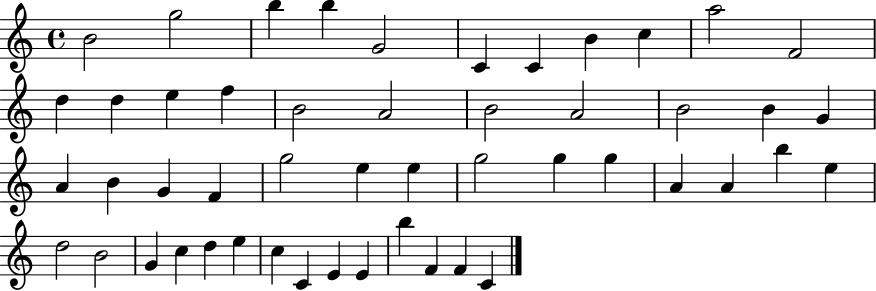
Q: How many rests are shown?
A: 0